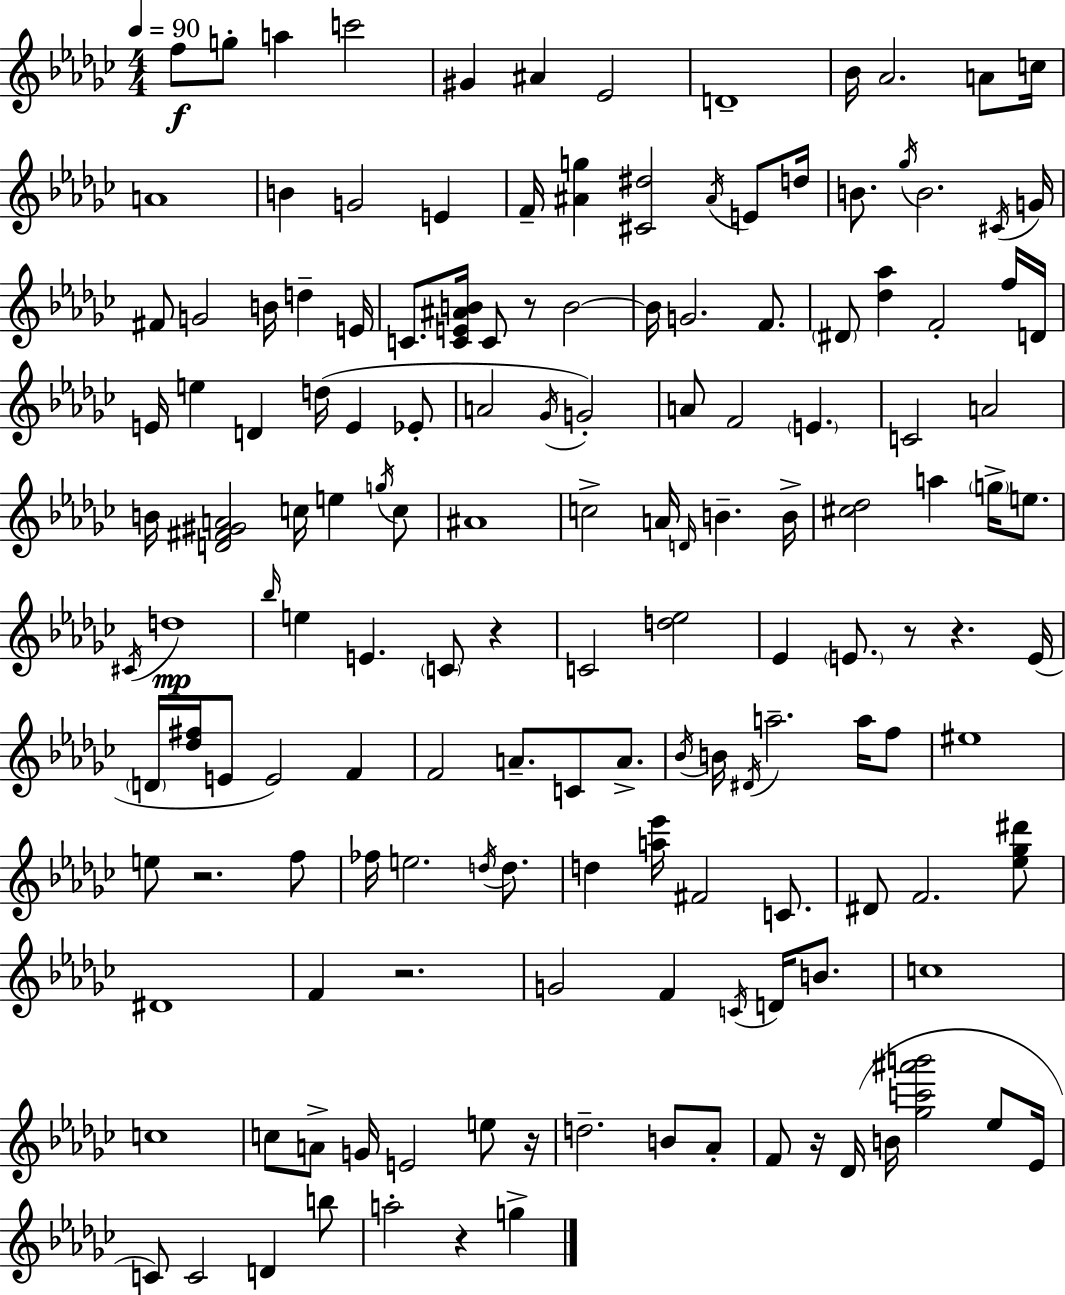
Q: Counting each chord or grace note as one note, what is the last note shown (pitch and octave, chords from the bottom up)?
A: G5